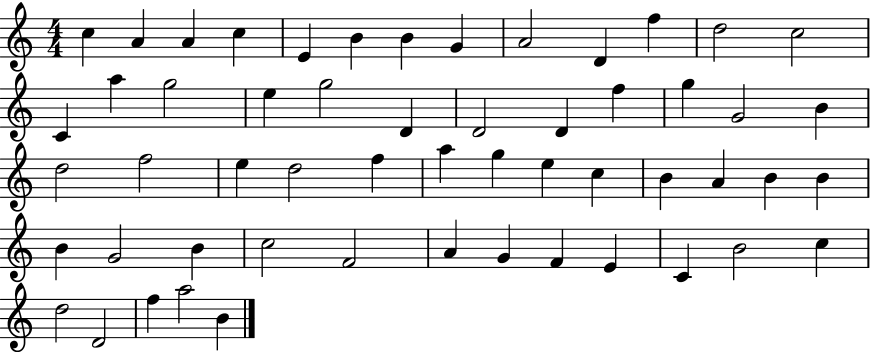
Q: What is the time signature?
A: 4/4